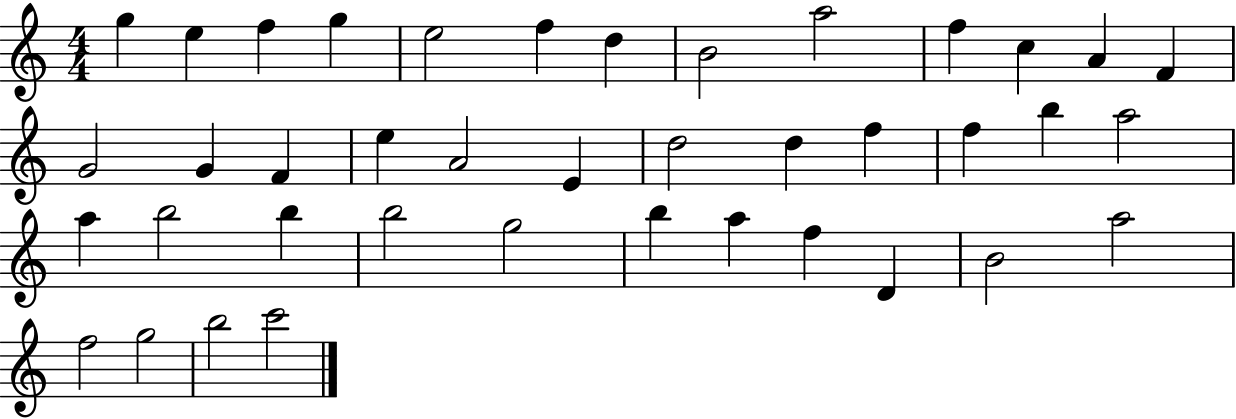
{
  \clef treble
  \numericTimeSignature
  \time 4/4
  \key c \major
  g''4 e''4 f''4 g''4 | e''2 f''4 d''4 | b'2 a''2 | f''4 c''4 a'4 f'4 | \break g'2 g'4 f'4 | e''4 a'2 e'4 | d''2 d''4 f''4 | f''4 b''4 a''2 | \break a''4 b''2 b''4 | b''2 g''2 | b''4 a''4 f''4 d'4 | b'2 a''2 | \break f''2 g''2 | b''2 c'''2 | \bar "|."
}